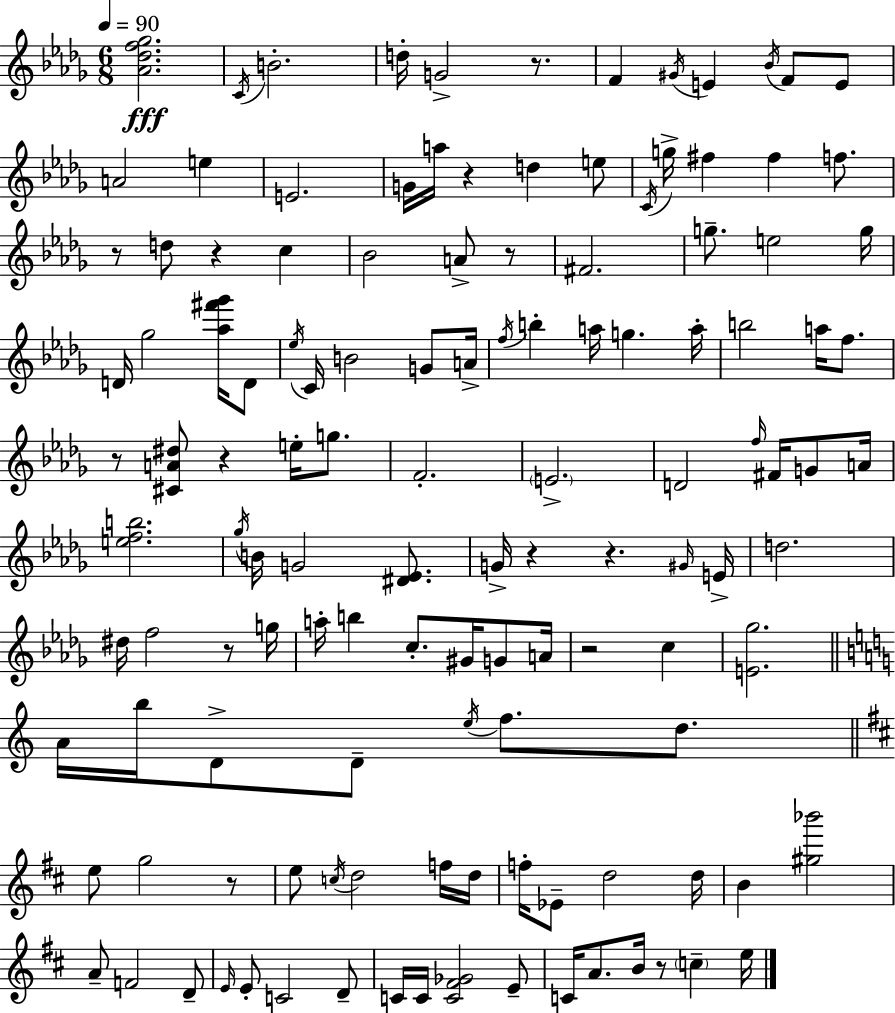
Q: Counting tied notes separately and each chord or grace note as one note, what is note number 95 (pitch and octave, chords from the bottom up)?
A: D5